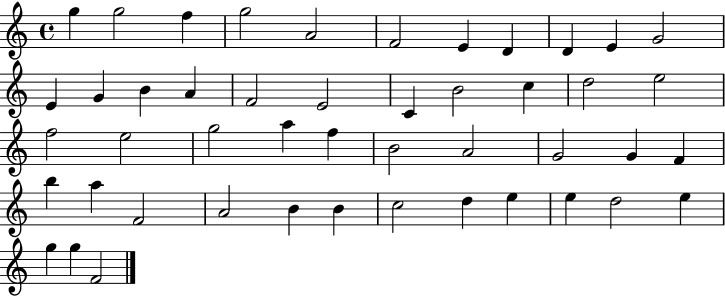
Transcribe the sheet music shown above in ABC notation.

X:1
T:
M:C
L:1/8
K:C
g2 g4 f2 | g4 A4 | F4 E2 D2 | D2 E2 G4 |
E2 G2 B2 A2 | F4 E4 | C2 B4 c2 | d4 e4 |
f4 e4 | g4 a2 f2 | B4 A4 | G4 G2 F2 |
b2 a2 F4 | A4 B2 B2 | c4 d2 e2 | e2 d4 e2 |
g2 g2 F4 |]